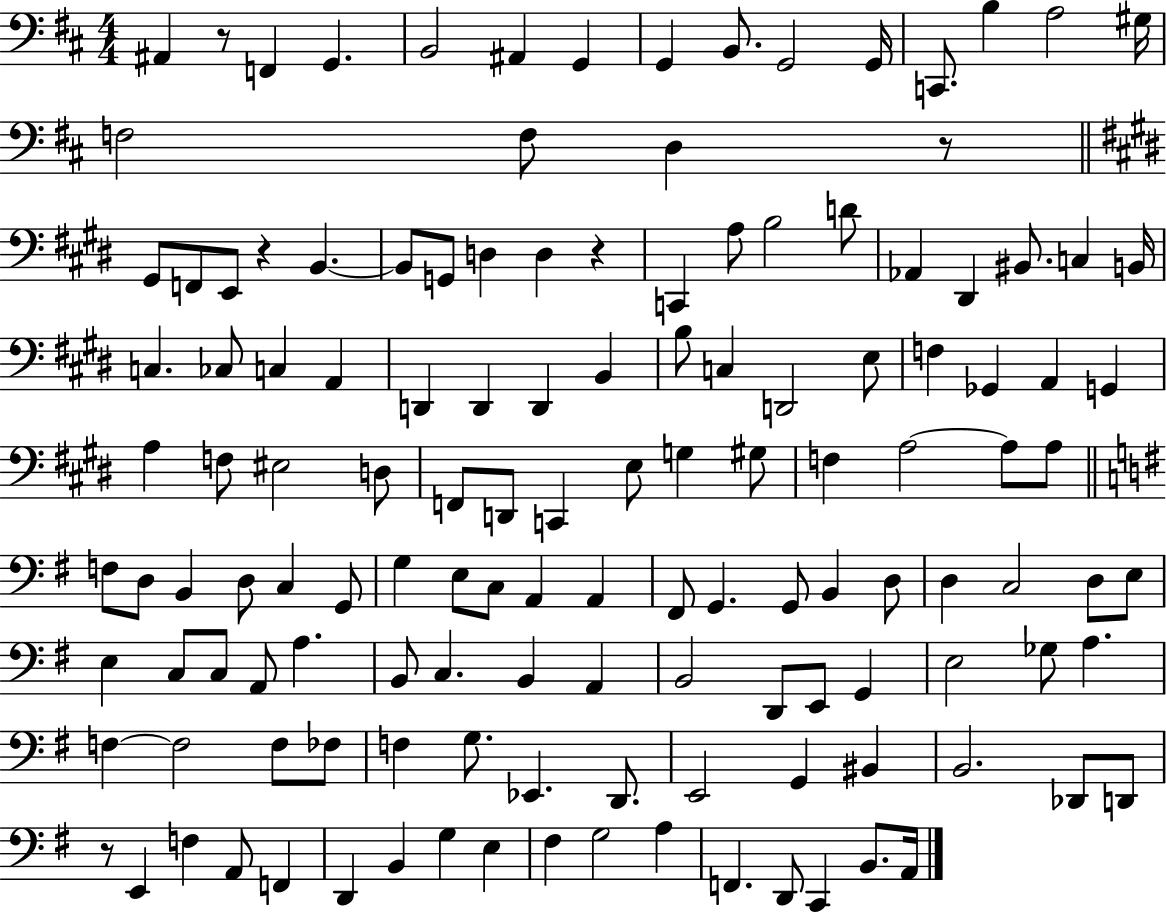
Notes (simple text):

A#2/q R/e F2/q G2/q. B2/h A#2/q G2/q G2/q B2/e. G2/h G2/s C2/e. B3/q A3/h G#3/s F3/h F3/e D3/q R/e G#2/e F2/e E2/e R/q B2/q. B2/e G2/e D3/q D3/q R/q C2/q A3/e B3/h D4/e Ab2/q D#2/q B#2/e. C3/q B2/s C3/q. Cb3/e C3/q A2/q D2/q D2/q D2/q B2/q B3/e C3/q D2/h E3/e F3/q Gb2/q A2/q G2/q A3/q F3/e E#3/h D3/e F2/e D2/e C2/q E3/e G3/q G#3/e F3/q A3/h A3/e A3/e F3/e D3/e B2/q D3/e C3/q G2/e G3/q E3/e C3/e A2/q A2/q F#2/e G2/q. G2/e B2/q D3/e D3/q C3/h D3/e E3/e E3/q C3/e C3/e A2/e A3/q. B2/e C3/q. B2/q A2/q B2/h D2/e E2/e G2/q E3/h Gb3/e A3/q. F3/q F3/h F3/e Fb3/e F3/q G3/e. Eb2/q. D2/e. E2/h G2/q B#2/q B2/h. Db2/e D2/e R/e E2/q F3/q A2/e F2/q D2/q B2/q G3/q E3/q F#3/q G3/h A3/q F2/q. D2/e C2/q B2/e. A2/s